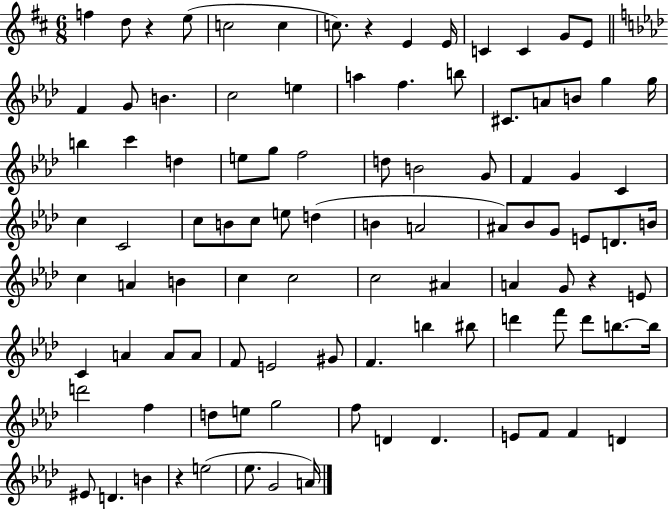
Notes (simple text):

F5/q D5/e R/q E5/e C5/h C5/q C5/e. R/q E4/q E4/s C4/q C4/q G4/e E4/e F4/q G4/e B4/q. C5/h E5/q A5/q F5/q. B5/e C#4/e. A4/e B4/e G5/q G5/s B5/q C6/q D5/q E5/e G5/e F5/h D5/e B4/h G4/e F4/q G4/q C4/q C5/q C4/h C5/e B4/e C5/e E5/e D5/q B4/q A4/h A#4/e Bb4/e G4/e E4/e D4/e. B4/s C5/q A4/q B4/q C5/q C5/h C5/h A#4/q A4/q G4/e R/q E4/e C4/q A4/q A4/e A4/e F4/e E4/h G#4/e F4/q. B5/q B#5/e D6/q F6/e D6/e B5/e. B5/s D6/h F5/q D5/e E5/e G5/h F5/e D4/q D4/q. E4/e F4/e F4/q D4/q E#4/e D4/q. B4/q R/q E5/h Eb5/e. G4/h A4/s